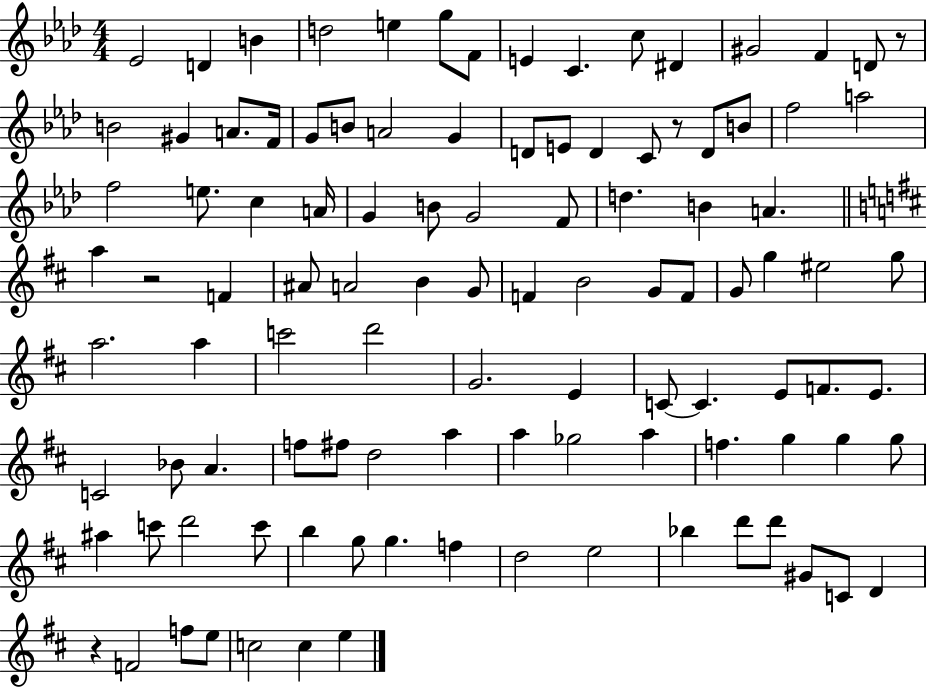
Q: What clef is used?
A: treble